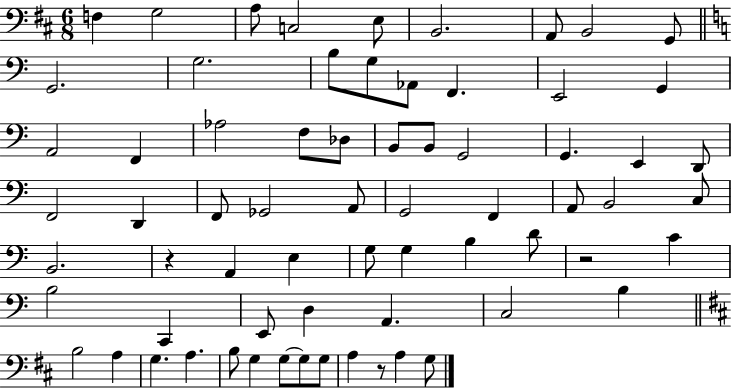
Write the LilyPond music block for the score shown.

{
  \clef bass
  \numericTimeSignature
  \time 6/8
  \key d \major
  f4 g2 | a8 c2 e8 | b,2. | a,8 b,2 g,8 | \break \bar "||" \break \key c \major g,2. | g2. | b8 g8 aes,8 f,4. | e,2 g,4 | \break a,2 f,4 | aes2 f8 des8 | b,8 b,8 g,2 | g,4. e,4 d,8 | \break f,2 d,4 | f,8 ges,2 a,8 | g,2 f,4 | a,8 b,2 c8 | \break b,2. | r4 a,4 e4 | g8 g4 b4 d'8 | r2 c'4 | \break b2 c,4 | e,8 d4 a,4. | c2 b4 | \bar "||" \break \key d \major b2 a4 | g4. a4. | b8 g4 g8~ g8 g8 | a4 r8 a4 g8 | \break \bar "|."
}